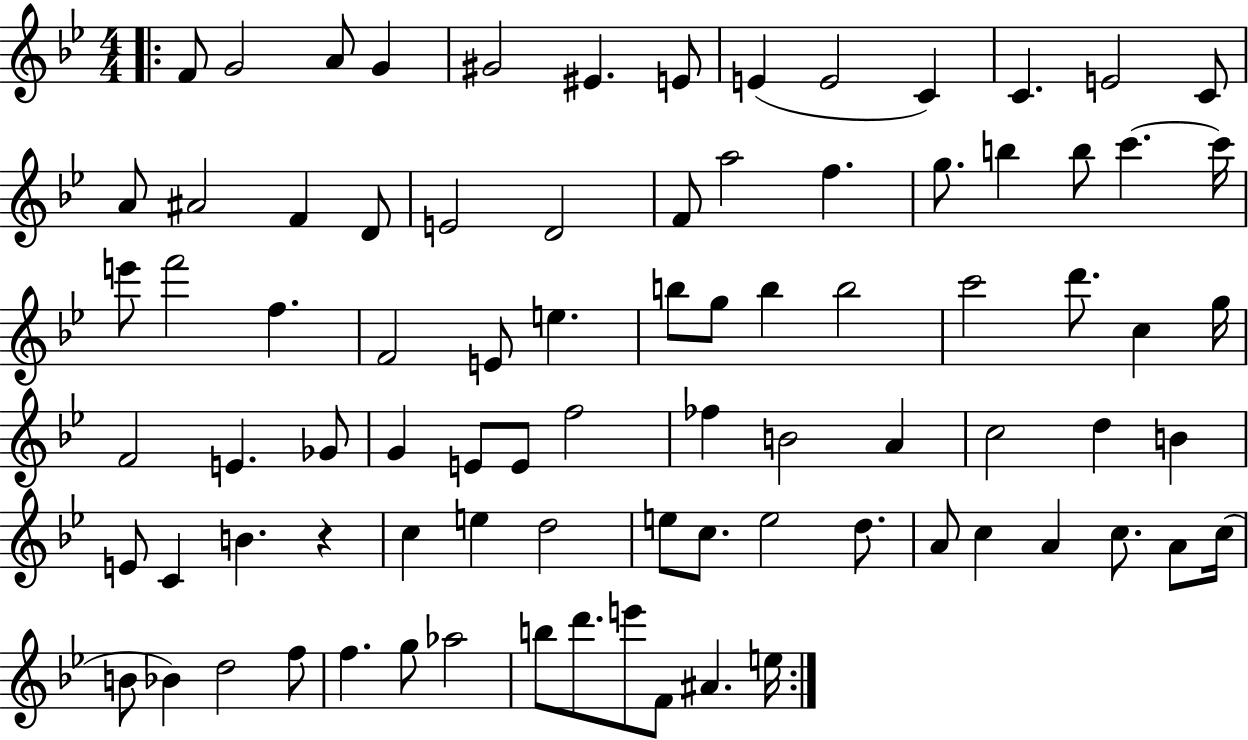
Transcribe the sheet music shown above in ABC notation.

X:1
T:
M:4/4
L:1/8
K:Bb
|: F G4 A G2 | ^G4 ^E3 =E | (=E2 =E4 C2) | C3 =E4 C |
A ^A4 F2 D | =E4 D4 | F a4 f3 | g3/2 =b2 =b c'3- c'/2 |
=e' f'4 f3 | F4 =E =e3 | =b g =b2 =b4 | c'4 d'3/2 c2 g/2 |
F4 =E3 _G | G2 =E =E f4 | _f2 =B4 A2 | c4 d2 =B2 |
=E C2 =B3 z2 | c2 =e2 d4 | =e c3/2 =e4 d3/2 | A c2 A2 c3/2 A (c/2 |
=B _B2) d4 f | f3 g _a4 | =b d'3/2 =e' F ^A3 =e/2 :|